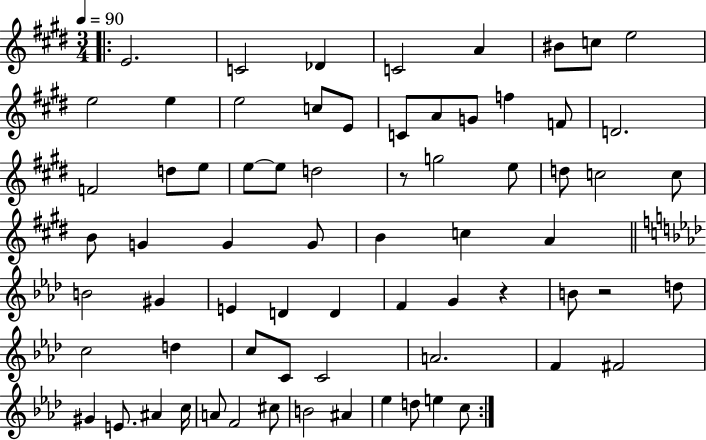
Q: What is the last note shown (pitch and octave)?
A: C5